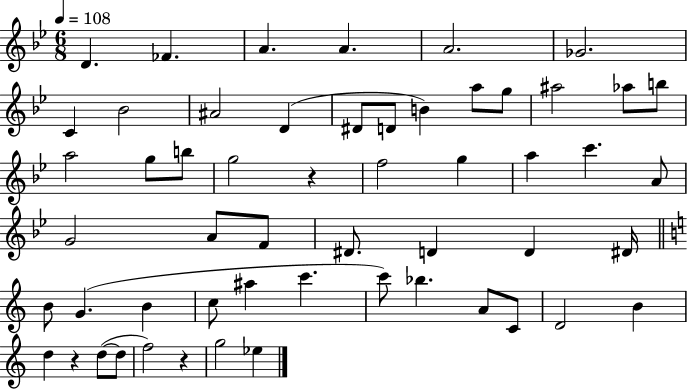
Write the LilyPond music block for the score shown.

{
  \clef treble
  \numericTimeSignature
  \time 6/8
  \key bes \major
  \tempo 4 = 108
  d'4. fes'4. | a'4. a'4. | a'2. | ges'2. | \break c'4 bes'2 | ais'2 d'4( | dis'8 d'8 b'4) a''8 g''8 | ais''2 aes''8 b''8 | \break a''2 g''8 b''8 | g''2 r4 | f''2 g''4 | a''4 c'''4. a'8 | \break g'2 a'8 f'8 | dis'8. d'4 d'4 dis'16 | \bar "||" \break \key a \minor b'8 g'4.( b'4 | c''8 ais''4 c'''4. | c'''8) bes''4. a'8 c'8 | d'2 b'4 | \break d''4 r4 d''8~( d''8 | f''2) r4 | g''2 ees''4 | \bar "|."
}